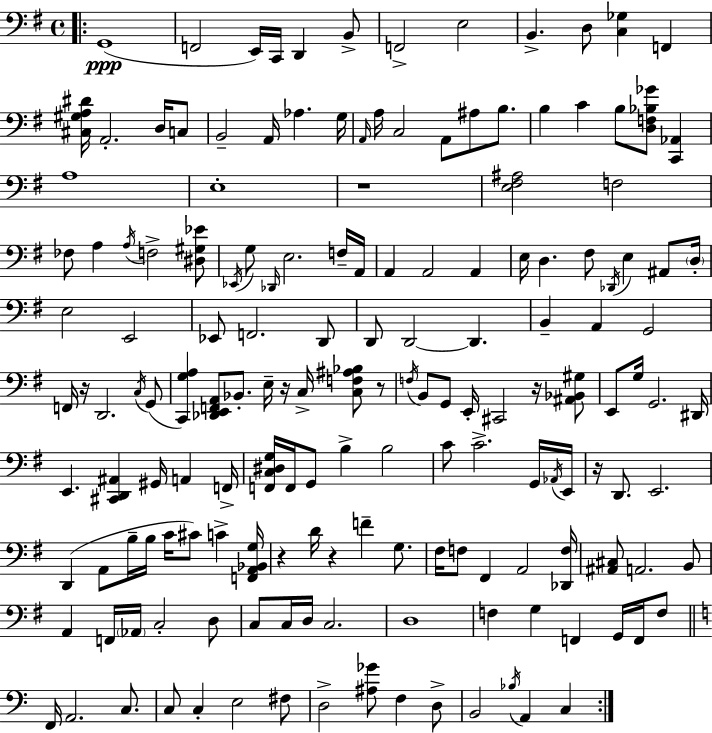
{
  \clef bass
  \time 4/4
  \defaultTimeSignature
  \key e \minor
  \repeat volta 2 { \bar ".|:" g,1(\ppp | f,2 e,16) c,16 d,4 b,8-> | f,2-> e2 | b,4.-> d8 <c ges>4 f,4 | \break <cis gis a dis'>16 a,2.-. d16 c8 | b,2-- a,16 aes4. g16 | \grace { a,16 } a16 c2 a,8 ais8 b8. | b4 c'4 b8 <d f bes ges'>8 <c, aes,>4 | \break a1 | e1-. | r1 | <e fis ais>2 f2 | \break fes8 a4 \acciaccatura { a16 } f2-> <dis gis ees'>8 | \acciaccatura { ees,16 } g8 \grace { des,16 } e2. f16-- a,16 | a,4 a,2 a,4 | e16 d4. fis8 \acciaccatura { des,16 } e4 ais,8 \parenthesize d16-. | \break e2 e,2 | ees,8 f,2. d,8 | d,8 d,2~ d,4. | b,4-- a,4 g,2 | \break f,16 r16 d,2. \acciaccatura { c16 }( g,8 | <c, g a>4) <des, e, f, a,>8 bes,8.-. e16-- r16 c16-> <c f ais bes>8 r8 | \acciaccatura { f16 } b,8 g,8 e,16-. cis,2 r16 <ais, bes, gis>8 | e,8 g16 g,2. dis,16 | \break e,4. <cis, d, ais,>4 gis,16 a,4 f,16-> | <f, c dis g>16 f,16 g,8 b4-> b2 | c'8 c'2.-> g,16 \acciaccatura { aes,16 } e,16 | r16 d,8. e,2. | \break d,4( a,8 b16-- b16 c'16 cis'8) c'4-> <f, a, bes, g>16 | r4 d'16 r4 f'4-- g8. | fis16 f8 fis,4 a,2 <des, f>16 | <ais, cis>8 a,2. b,8 | \break a,4 f,16 \parenthesize aes,16 c2-. d8 | c8 c16 d16 c2. | d1 | f4 g4 f,4 g,16 f,16 f8 | \break \bar "||" \break \key c \major f,16 a,2. c8. | c8 c4-. e2 fis8 | d2-> <ais ges'>8 f4 d8-> | b,2 \acciaccatura { bes16 } a,4 c4 | \break }
}